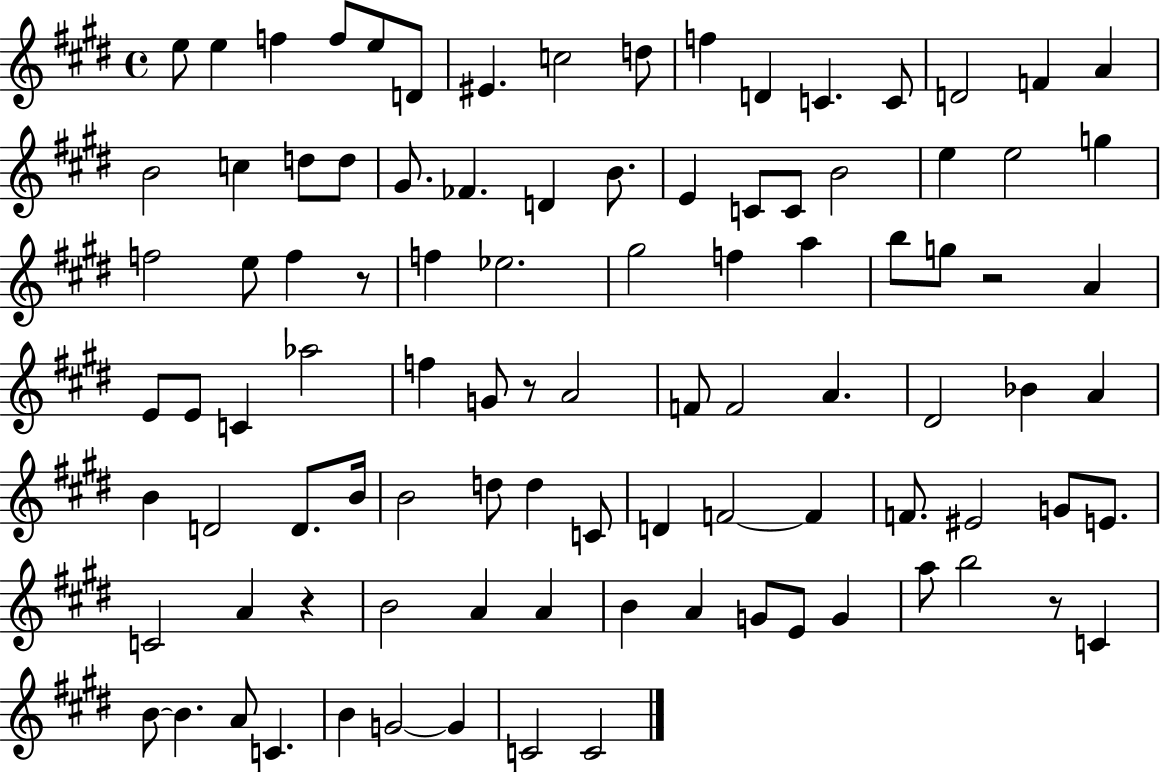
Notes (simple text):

E5/e E5/q F5/q F5/e E5/e D4/e E#4/q. C5/h D5/e F5/q D4/q C4/q. C4/e D4/h F4/q A4/q B4/h C5/q D5/e D5/e G#4/e. Fb4/q. D4/q B4/e. E4/q C4/e C4/e B4/h E5/q E5/h G5/q F5/h E5/e F5/q R/e F5/q Eb5/h. G#5/h F5/q A5/q B5/e G5/e R/h A4/q E4/e E4/e C4/q Ab5/h F5/q G4/e R/e A4/h F4/e F4/h A4/q. D#4/h Bb4/q A4/q B4/q D4/h D4/e. B4/s B4/h D5/e D5/q C4/e D4/q F4/h F4/q F4/e. E#4/h G4/e E4/e. C4/h A4/q R/q B4/h A4/q A4/q B4/q A4/q G4/e E4/e G4/q A5/e B5/h R/e C4/q B4/e B4/q. A4/e C4/q. B4/q G4/h G4/q C4/h C4/h